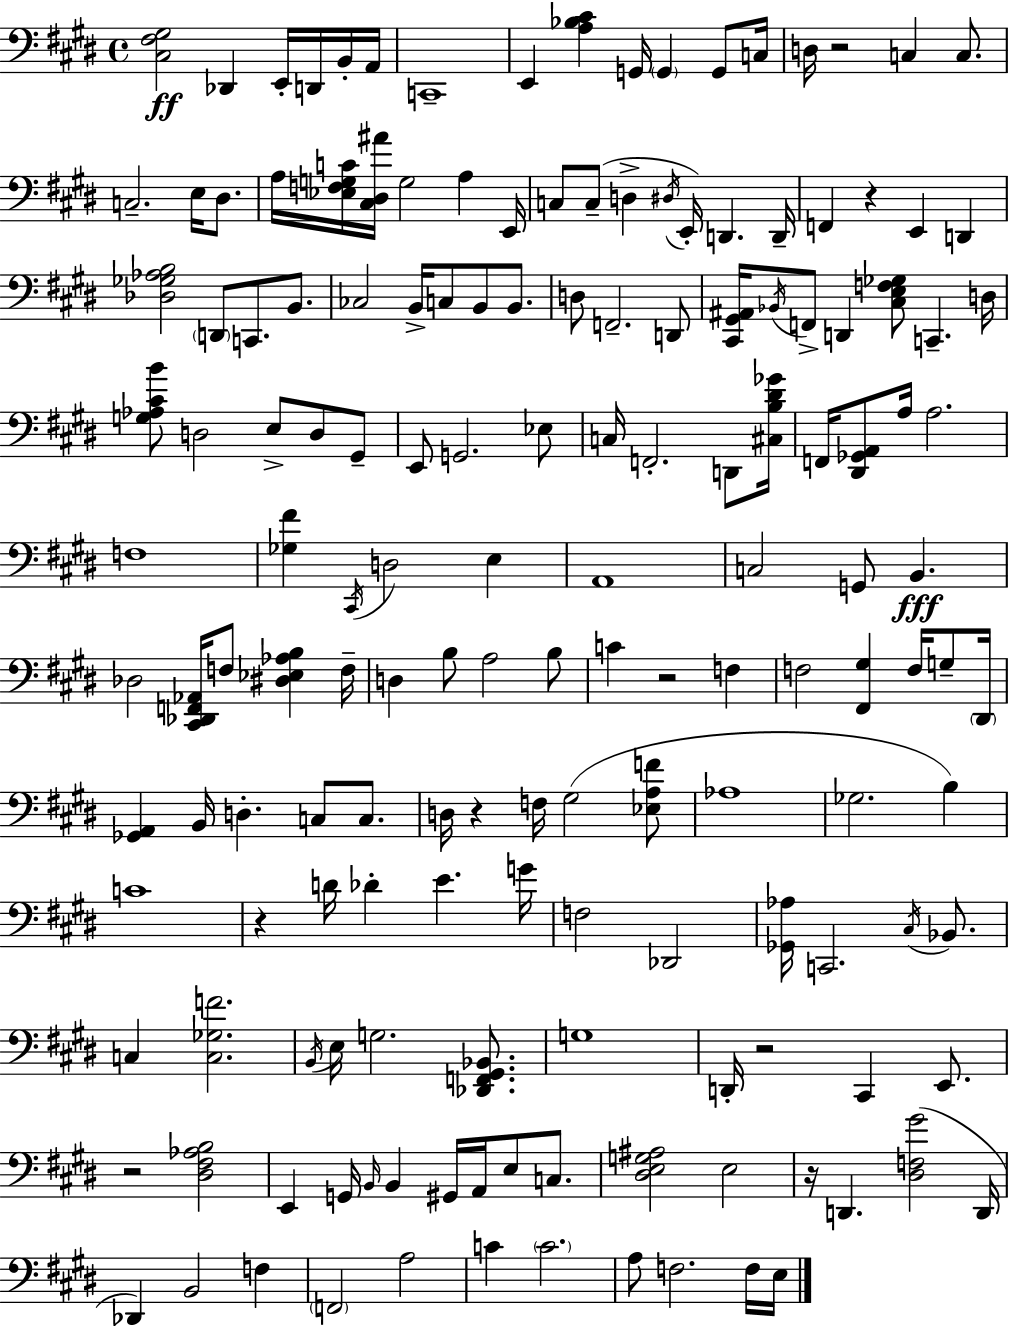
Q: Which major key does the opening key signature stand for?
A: E major